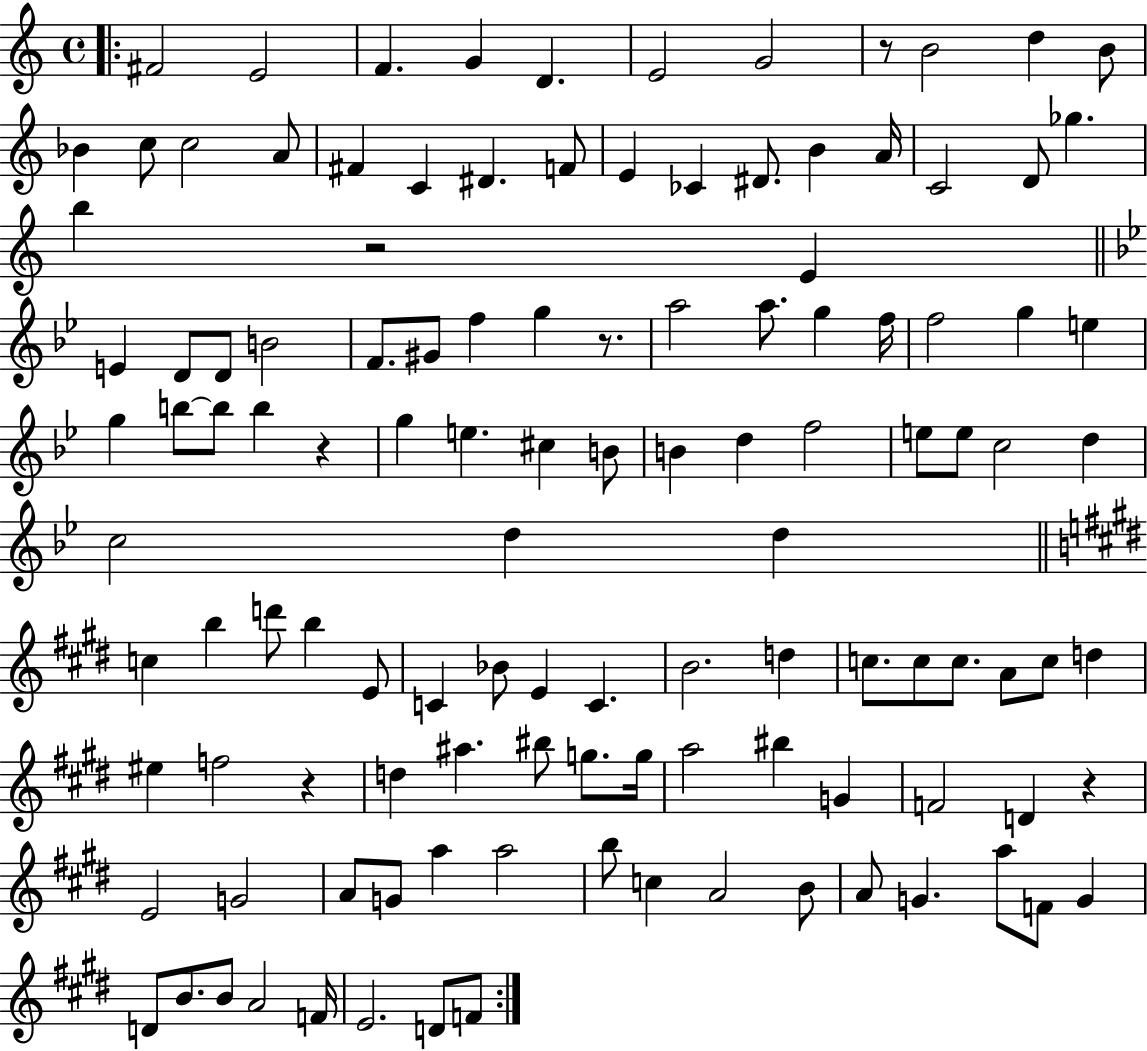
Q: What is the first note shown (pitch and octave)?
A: F#4